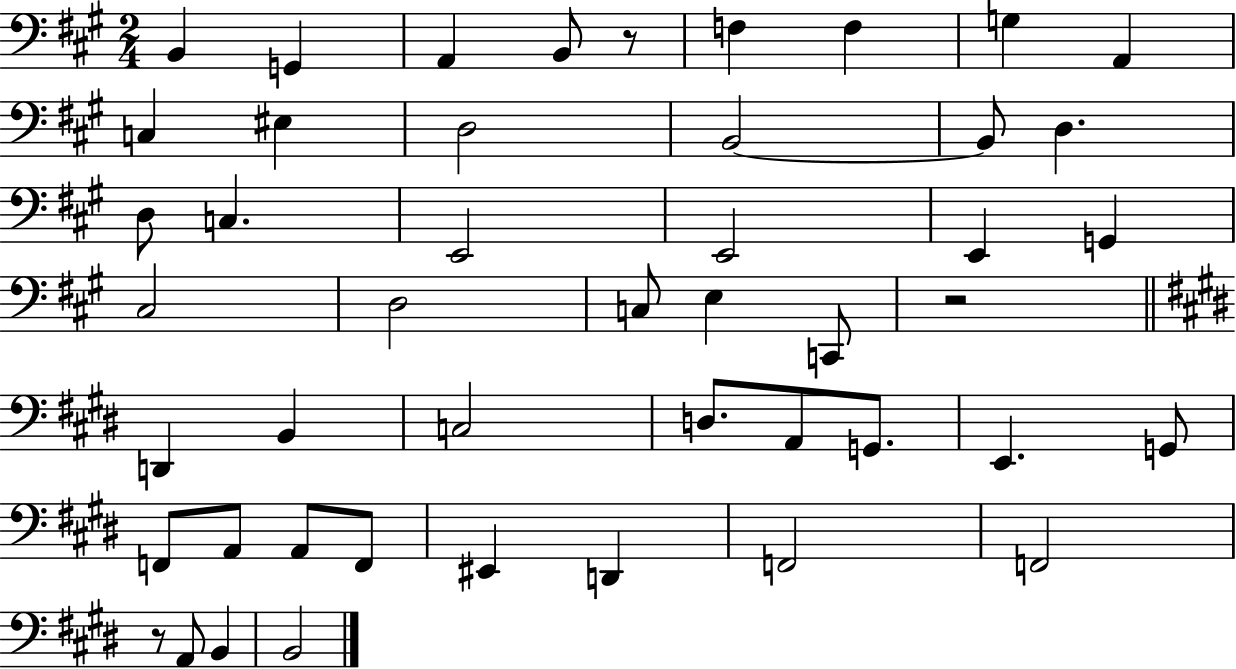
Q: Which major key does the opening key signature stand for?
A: A major